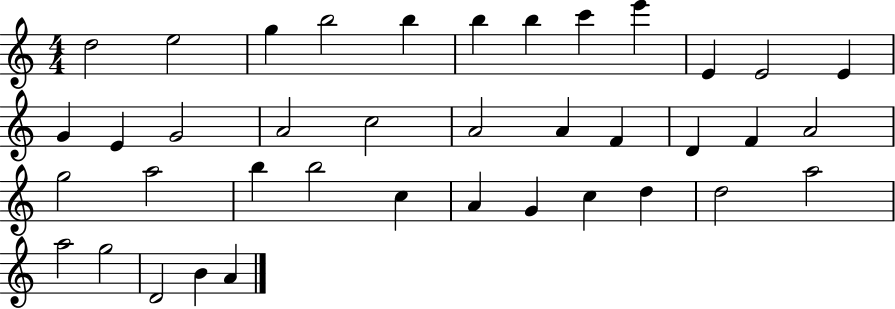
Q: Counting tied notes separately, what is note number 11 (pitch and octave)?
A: E4